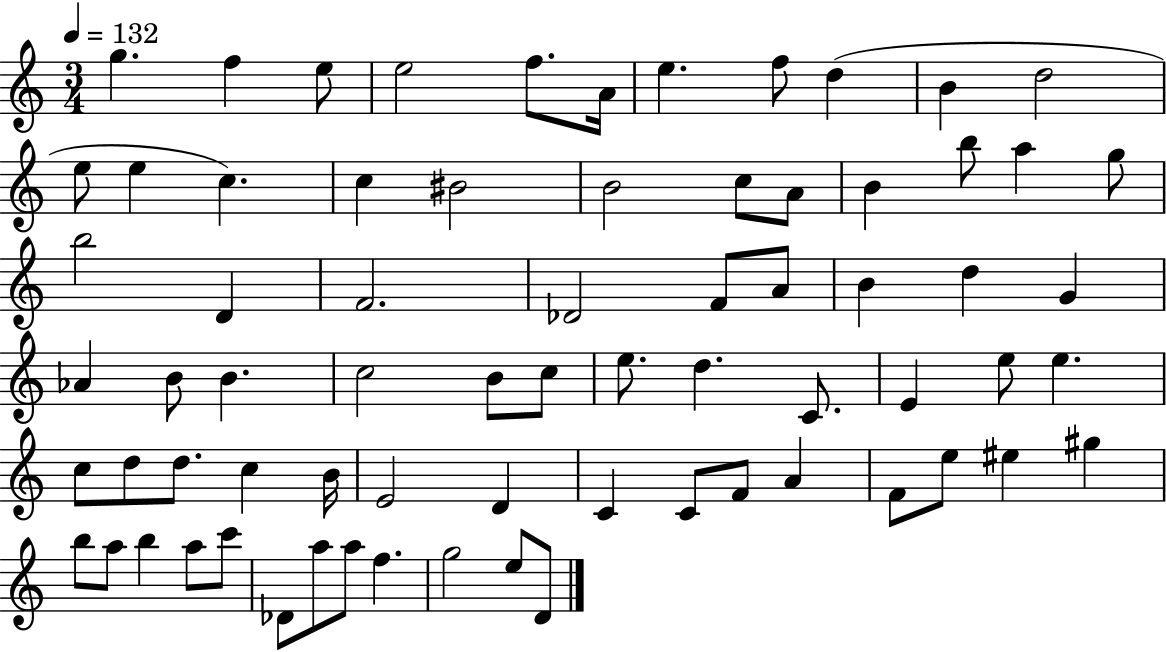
{
  \clef treble
  \numericTimeSignature
  \time 3/4
  \key c \major
  \tempo 4 = 132
  g''4. f''4 e''8 | e''2 f''8. a'16 | e''4. f''8 d''4( | b'4 d''2 | \break e''8 e''4 c''4.) | c''4 bis'2 | b'2 c''8 a'8 | b'4 b''8 a''4 g''8 | \break b''2 d'4 | f'2. | des'2 f'8 a'8 | b'4 d''4 g'4 | \break aes'4 b'8 b'4. | c''2 b'8 c''8 | e''8. d''4. c'8. | e'4 e''8 e''4. | \break c''8 d''8 d''8. c''4 b'16 | e'2 d'4 | c'4 c'8 f'8 a'4 | f'8 e''8 eis''4 gis''4 | \break b''8 a''8 b''4 a''8 c'''8 | des'8 a''8 a''8 f''4. | g''2 e''8 d'8 | \bar "|."
}